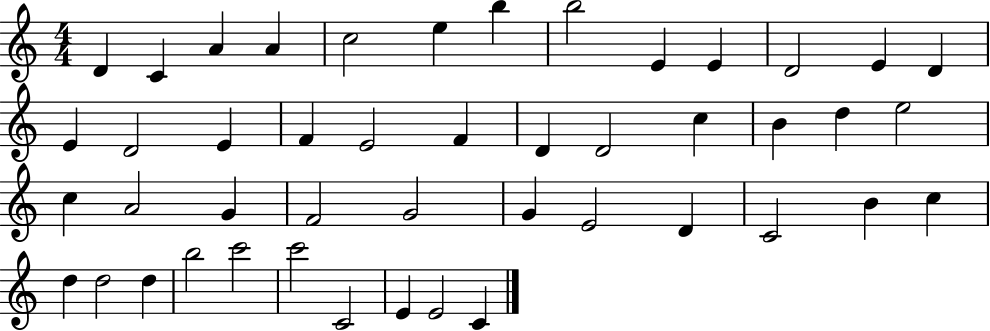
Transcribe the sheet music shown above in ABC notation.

X:1
T:
M:4/4
L:1/8
K:C
D2 C2 A2 A2 | c4 e2 b2 | b4 E2 E2 | D4 E2 D2 |
E2 D4 E2 | F2 E4 F2 | D2 D4 c2 | B2 d2 e4 |
c2 A4 G2 | F4 G4 | G2 E4 D2 | C4 B2 c2 |
d2 d4 d2 | b4 c'4 | c'4 C4 | E2 E4 C2 |]